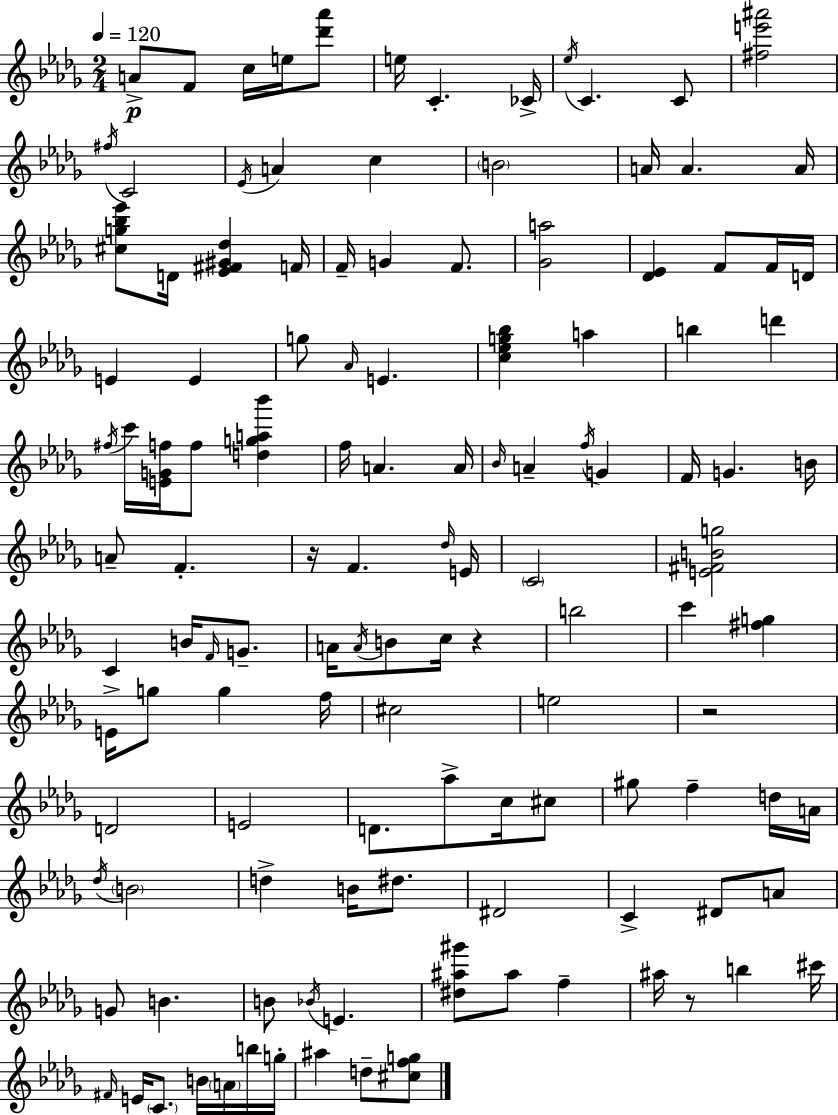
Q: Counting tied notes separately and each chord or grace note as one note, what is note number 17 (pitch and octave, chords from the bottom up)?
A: C5